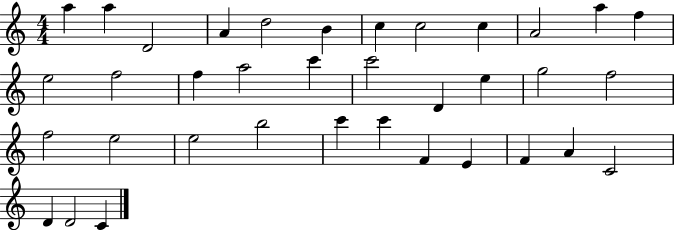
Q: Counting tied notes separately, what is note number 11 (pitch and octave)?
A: A5